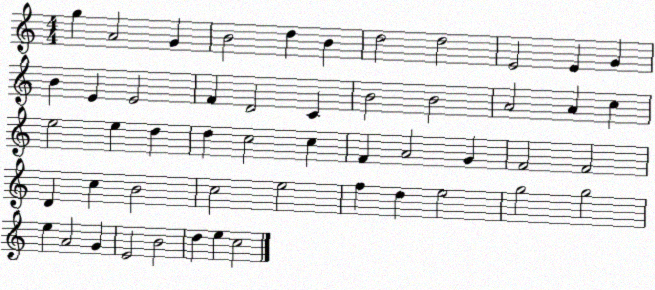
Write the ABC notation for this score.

X:1
T:
M:4/4
L:1/8
K:C
g2 A4 G2 | B4 d2 B2 | d4 d4 | E4 E2 G2 |
B2 E2 E4 | F2 D4 C2 | B4 B4 | A4 A2 c2 |
e4 e2 d2 | d2 c4 c2 | F2 A4 G2 | F4 F4 |
D2 c2 B4 | c4 e4 | f2 d2 e4 | g4 g4 |
e2 A4 G2 | E4 B4 | d2 e2 c4 |]